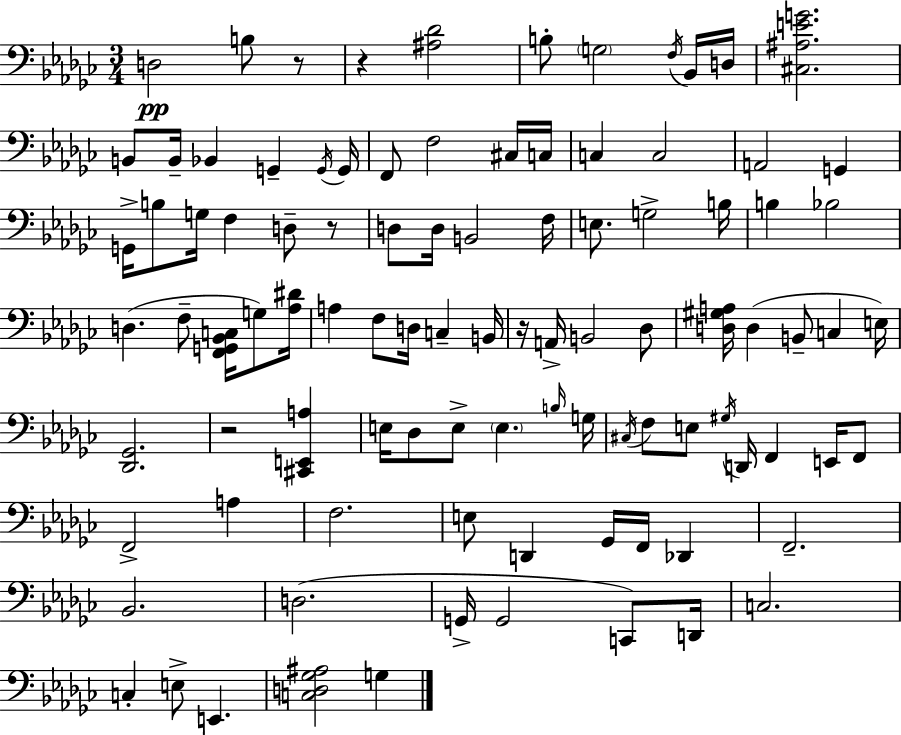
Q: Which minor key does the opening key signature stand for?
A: Eb minor